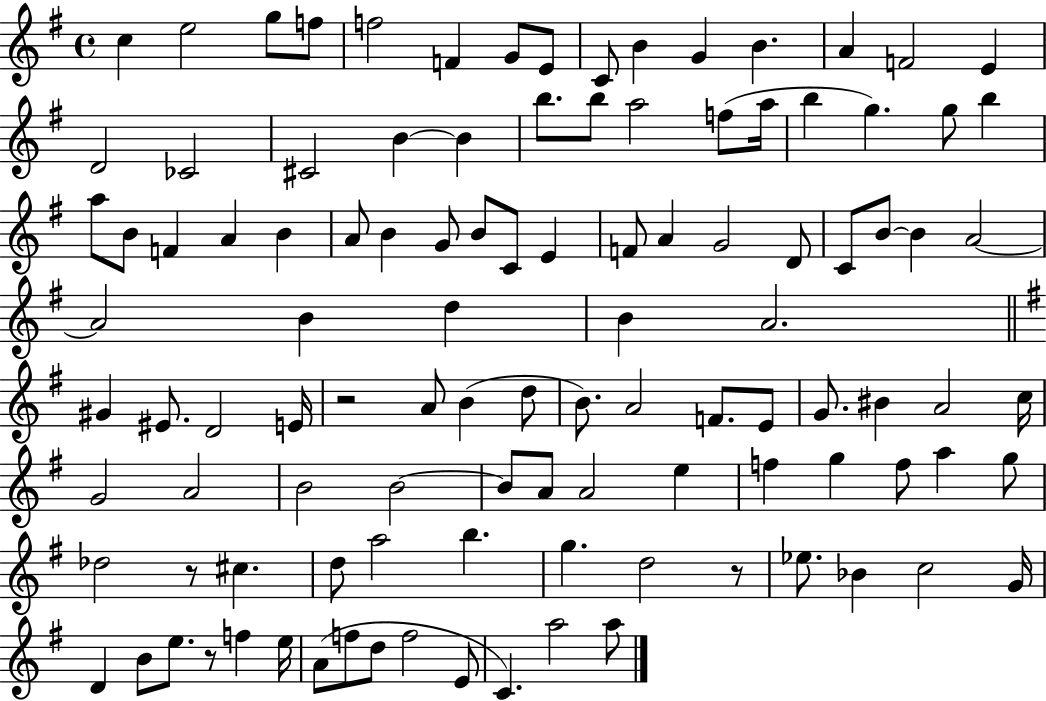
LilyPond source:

{
  \clef treble
  \time 4/4
  \defaultTimeSignature
  \key g \major
  c''4 e''2 g''8 f''8 | f''2 f'4 g'8 e'8 | c'8 b'4 g'4 b'4. | a'4 f'2 e'4 | \break d'2 ces'2 | cis'2 b'4~ b'4 | b''8. b''8 a''2 f''8( a''16 | b''4 g''4.) g''8 b''4 | \break a''8 b'8 f'4 a'4 b'4 | a'8 b'4 g'8 b'8 c'8 e'4 | f'8 a'4 g'2 d'8 | c'8 b'8~ b'4 a'2~ | \break a'2 b'4 d''4 | b'4 a'2. | \bar "||" \break \key g \major gis'4 eis'8. d'2 e'16 | r2 a'8 b'4( d''8 | b'8.) a'2 f'8. e'8 | g'8. bis'4 a'2 c''16 | \break g'2 a'2 | b'2 b'2~ | b'8 a'8 a'2 e''4 | f''4 g''4 f''8 a''4 g''8 | \break des''2 r8 cis''4. | d''8 a''2 b''4. | g''4. d''2 r8 | ees''8. bes'4 c''2 g'16 | \break d'4 b'8 e''8. r8 f''4 e''16 | a'8( f''8 d''8 f''2 e'8 | c'4.) a''2 a''8 | \bar "|."
}